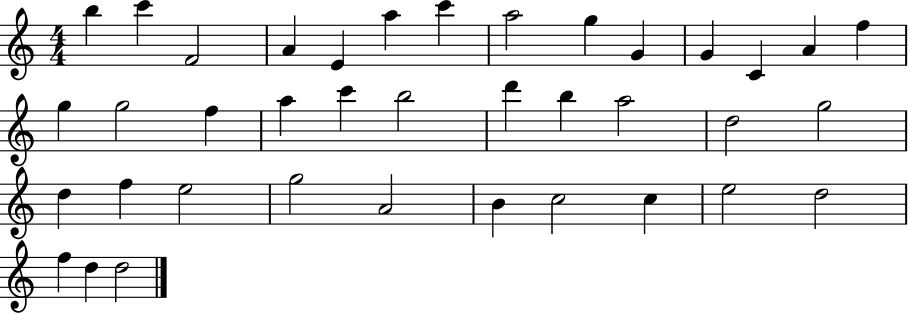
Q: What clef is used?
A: treble